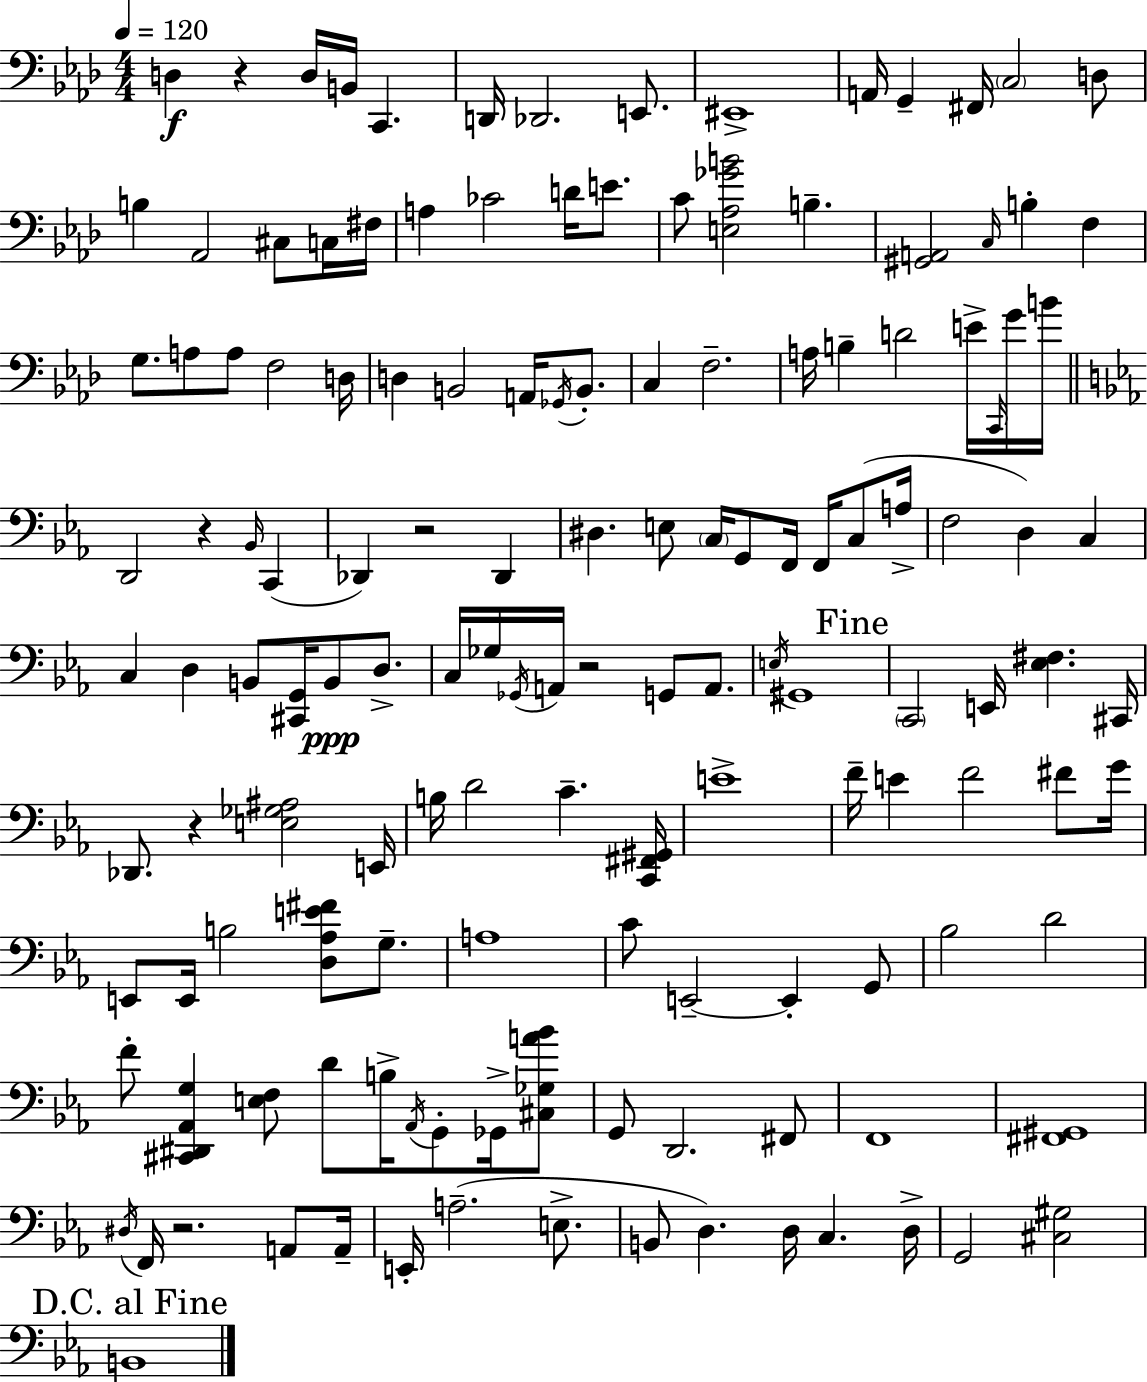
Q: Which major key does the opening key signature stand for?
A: Ab major